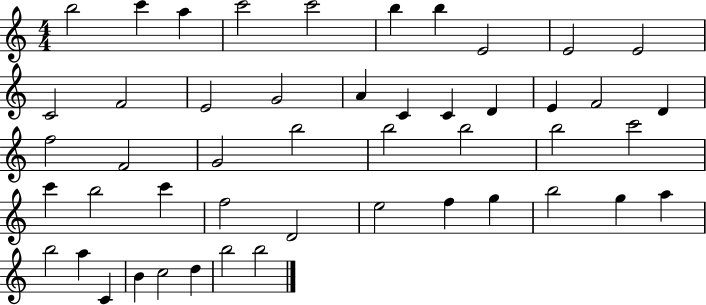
B5/h C6/q A5/q C6/h C6/h B5/q B5/q E4/h E4/h E4/h C4/h F4/h E4/h G4/h A4/q C4/q C4/q D4/q E4/q F4/h D4/q F5/h F4/h G4/h B5/h B5/h B5/h B5/h C6/h C6/q B5/h C6/q F5/h D4/h E5/h F5/q G5/q B5/h G5/q A5/q B5/h A5/q C4/q B4/q C5/h D5/q B5/h B5/h